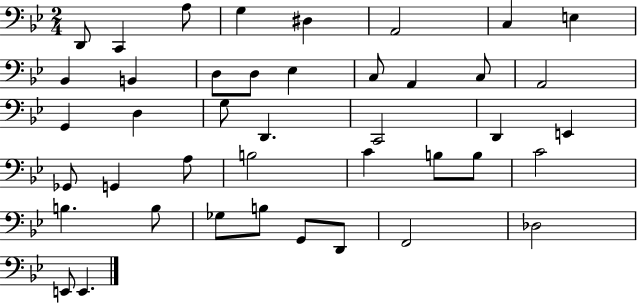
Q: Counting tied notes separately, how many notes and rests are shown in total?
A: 42